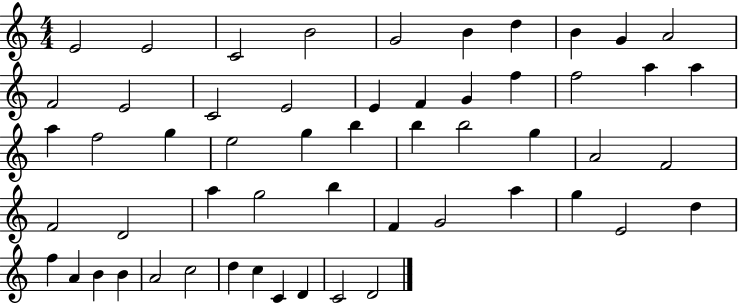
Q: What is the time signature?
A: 4/4